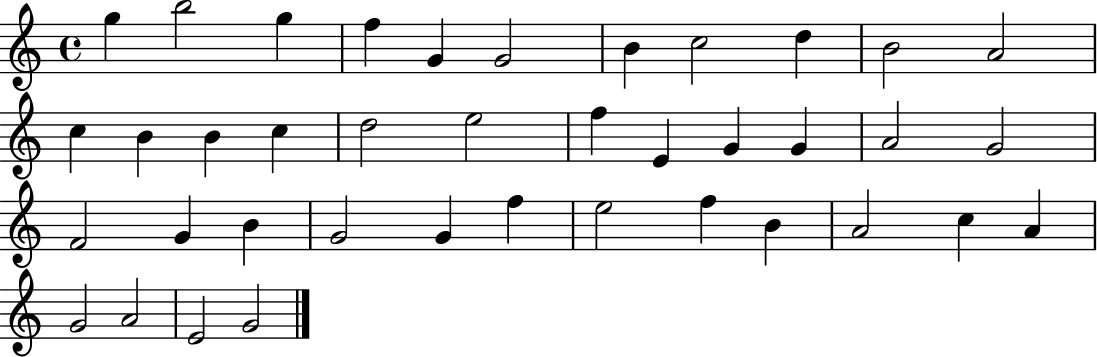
X:1
T:
M:C
L:1/8
K:C
g2 b4 g2 | f2 G2 G4 | B2 c4 d2 | B4 A4 |
c2 B2 B2 c2 | d4 e4 | f2 E2 G2 G2 | A4 G4 |
F4 G2 B2 | G4 G2 f2 | e4 f2 B2 | A4 c2 A2 |
G4 A4 | E4 G4 |]